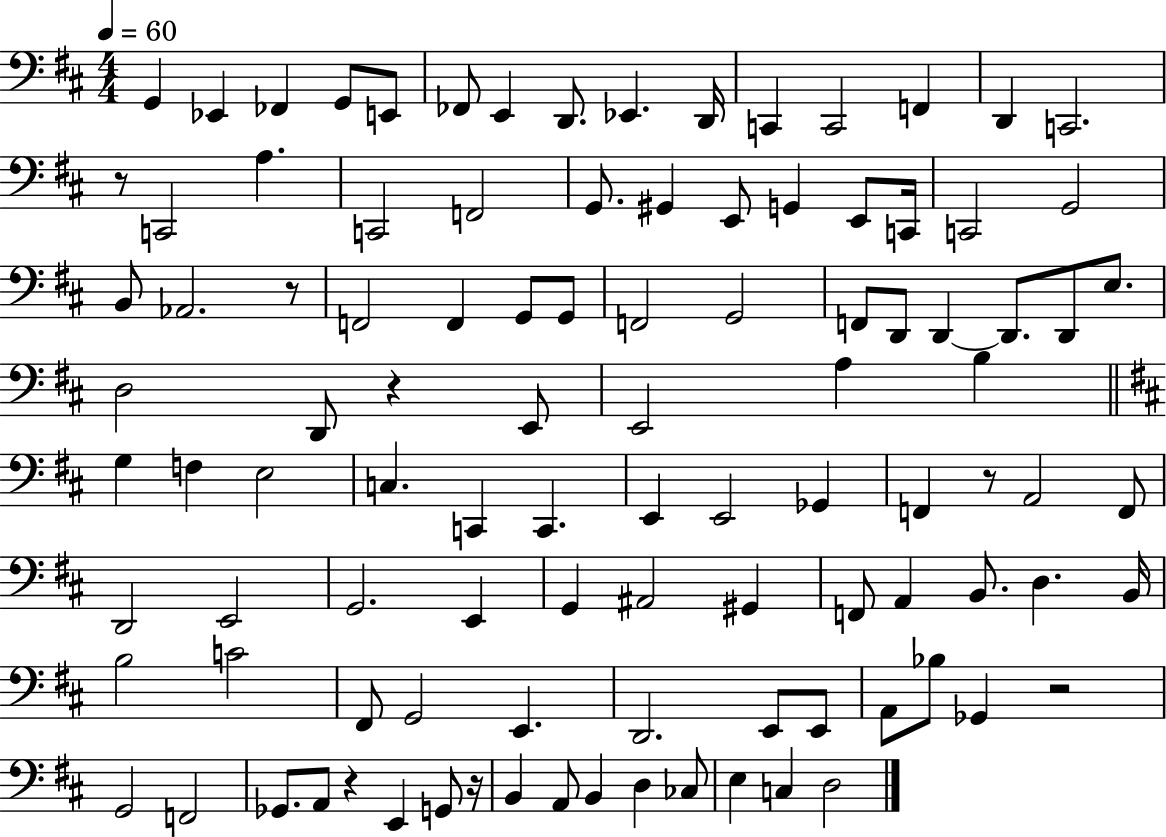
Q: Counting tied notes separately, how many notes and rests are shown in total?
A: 103